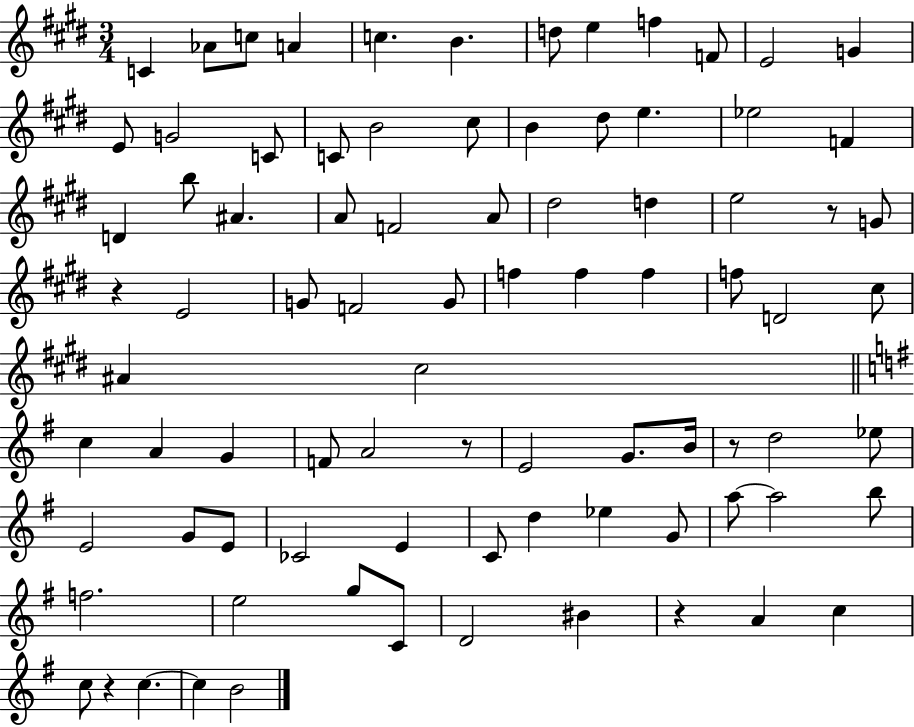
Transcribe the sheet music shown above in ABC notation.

X:1
T:
M:3/4
L:1/8
K:E
=C2 _A =c =A2 | =c3 B3 | =d e2 =f2 =F | E4 =G2 |
E =G4 =C | =C B4 ^c | B2 d e3 | _e4 =F2 |
=D2 b ^A3 | A =F4 A | d4 =d2 | e4 z =G |
z2 E4 | =G =F4 =G | =f2 =f2 =f2 | =f =D4 c |
^A2 c4 ||
K:Em
c2 A2 G2 | =F A4 z | E4 G3/2 B/2 | z d4 _e |
E4 G E | _C4 E2 | C d2 _e2 G | a- a4 b |
=f6 | e4 g C | D4 ^B2 | z2 A2 c2 |
c z2 c3- | c2 B4 |]